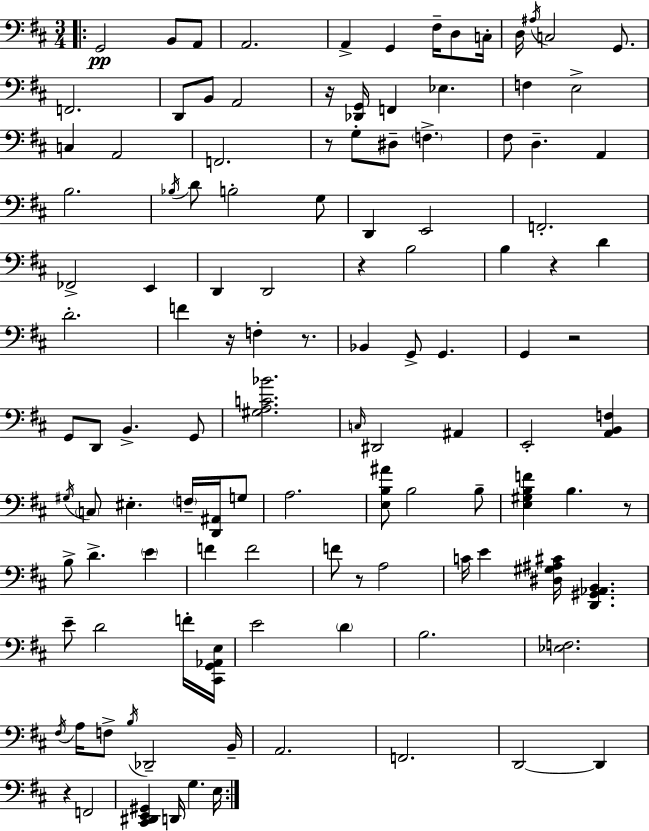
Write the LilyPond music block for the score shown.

{
  \clef bass
  \numericTimeSignature
  \time 3/4
  \key d \major
  \repeat volta 2 { \bar ".|:" g,2\pp b,8 a,8 | a,2. | a,4-> g,4 fis16-- d8 c16-. | d16 \acciaccatura { ais16 } c2 g,8. | \break f,2. | d,8 b,8 a,2 | r16 <des, g,>16 f,4 ees4. | f4 e2-> | \break c4 a,2 | f,2. | r8 g8-. dis8-- \parenthesize f4.-> | fis8 d4.-- a,4 | \break b2. | \acciaccatura { bes16 } d'8 b2-. g8 | d,4 e,2 | f,2.-. | \break fes,2-> e,4 | d,4 d,2 | r4 b2 | b4 r4 d'4 | \break d'2.-. | f'4 r16 f4-. r8. | bes,4 g,8-> g,4. | g,4 r2 | \break g,8 d,8 b,4.-> g,8 | <gis a c' bes'>2. | \grace { c16 } dis,2 ais,4 | e,2-. <a, b, f>4 | \break \acciaccatura { gis16 } \parenthesize c8 eis4.-. \parenthesize f16-- <d, ais,>16 g8 | a2. | <e b ais'>8 b2 b8-- | <e gis b f'>4 b4. r8 | \break b8-> d'4.-> \parenthesize e'4 | f'4 f'2 | f'8 r8 a2 | c'16 e'4 <dis gis ais cis'>16 <d, gis, aes, b,>4. | \break e'8-- d'2 f'16-. <cis, g, aes, e>16 | e'2 \parenthesize d'4 | b2. | <ees f>2. | \break \acciaccatura { fis16 } a16 f8-> \acciaccatura { b16 } des,2-- b,16-- | a,2. | f,2. | d,2~ d,4 | \break r4 f,2 | <cis, dis, e, gis,>4 d,16 g4. e16 | }
}